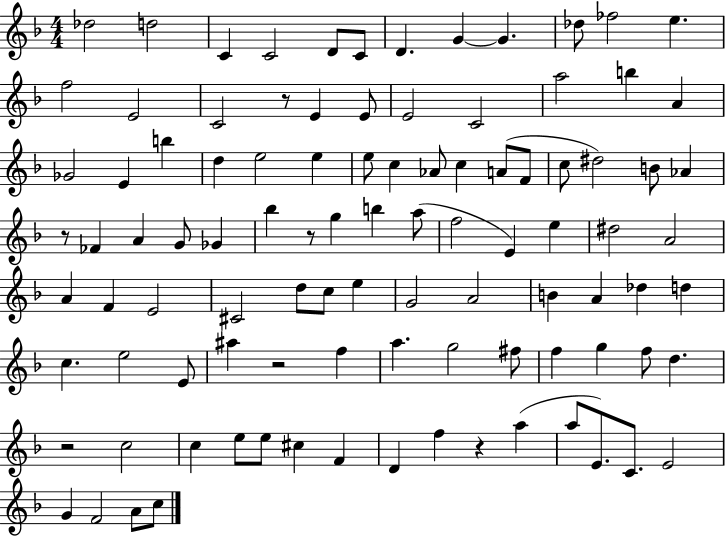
{
  \clef treble
  \numericTimeSignature
  \time 4/4
  \key f \major
  des''2 d''2 | c'4 c'2 d'8 c'8 | d'4. g'4~ g'4. | des''8 fes''2 e''4. | \break f''2 e'2 | c'2 r8 e'4 e'8 | e'2 c'2 | a''2 b''4 a'4 | \break ges'2 e'4 b''4 | d''4 e''2 e''4 | e''8 c''4 aes'8 c''4 a'8( f'8 | c''8 dis''2) b'8 aes'4 | \break r8 fes'4 a'4 g'8 ges'4 | bes''4 r8 g''4 b''4 a''8( | f''2 e'4) e''4 | dis''2 a'2 | \break a'4 f'4 e'2 | cis'2 d''8 c''8 e''4 | g'2 a'2 | b'4 a'4 des''4 d''4 | \break c''4. e''2 e'8 | ais''4 r2 f''4 | a''4. g''2 fis''8 | f''4 g''4 f''8 d''4. | \break r2 c''2 | c''4 e''8 e''8 cis''4 f'4 | d'4 f''4 r4 a''4( | a''8 e'8.) c'8. e'2 | \break g'4 f'2 a'8 c''8 | \bar "|."
}